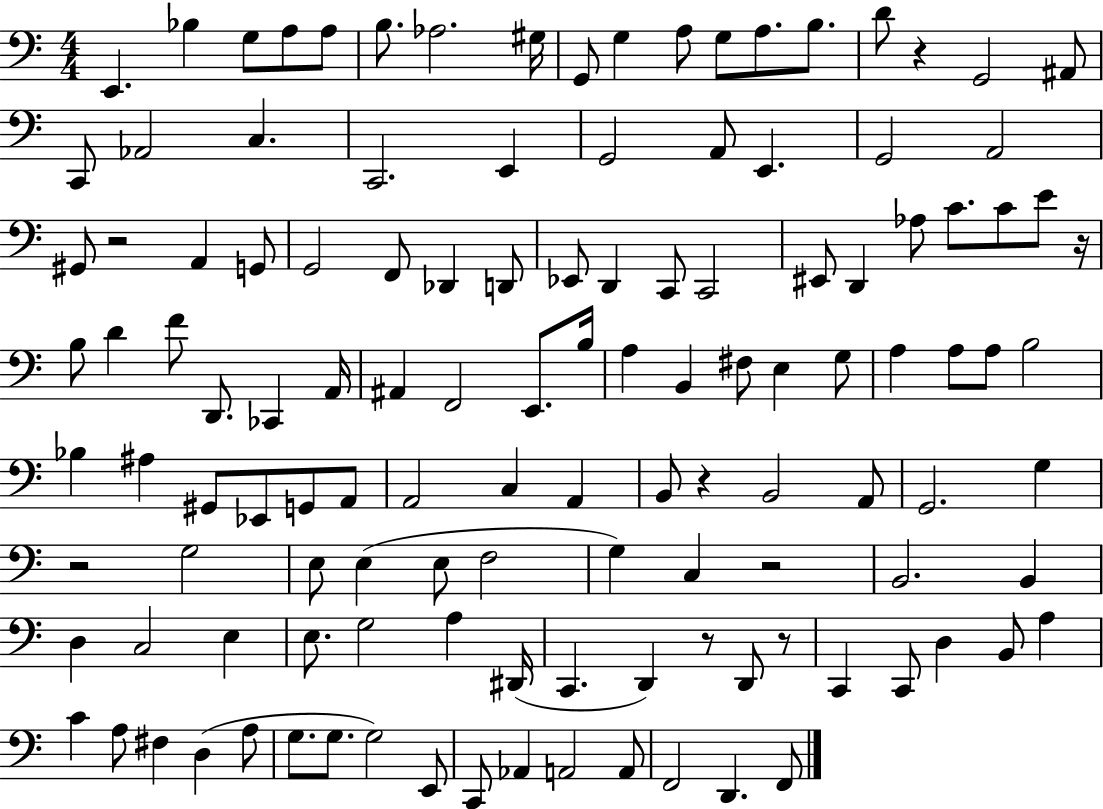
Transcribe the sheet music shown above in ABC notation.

X:1
T:
M:4/4
L:1/8
K:C clef=bass
E,,3 _B,2 G, A, A, | B,3/2 _A,6 ^G,/2 | G,, G,2 A, G, A,3/2 B,3/2 | D z2 G,,4 ^A,, |
C,, _A,,4 C,3 | C,,6 E,,2 | G,,4 A,, E,,3 | G,,4 A,,4 |
^G,, z4 A,,2 =G,, | G,,4 F,, _D,,2 =D,, | _E,, D,,2 C,, C,,4 | ^E,, D,,2 _A, C3/2 C =E z/2 |
B, D2 F D,,3/2 _C,,2 A,,/2 | ^A,,2 F,,4 E,,3/2 B,/2 | A,2 B,,2 ^F, E,2 G, | A,2 A, A, B,4 |
_B,2 ^A,2 ^G,, _E,, =G,, =A,, | A,,4 C,2 A,,2 | B,, z2 B,,4 A,, | G,,6 G,2 |
z4 G,4 | E, (E,2 E, F,4 | G,2) C,2 z4 | B,,6 B,,2 |
D,2 C,4 E,2 | E,3/2 G,4 A,2 (^D,,/2 | C,,3 D,,2) z D,, z | C,,2 C,, D,2 B,, A,2 |
C2 A, ^F,2 (D,2 A, | G,3/2 G,3/2 G,4) E,, | C,, _A,,2 =A,,4 =A,, | F,,4 D,,3 F,, |]